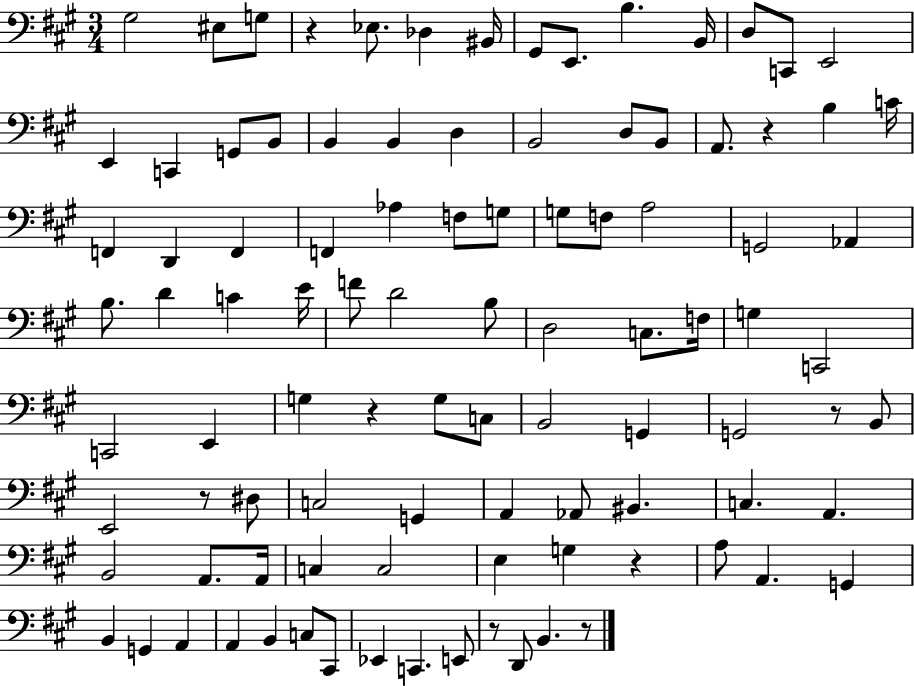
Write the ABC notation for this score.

X:1
T:
M:3/4
L:1/8
K:A clef=bass
G,4 ^E, =G, | z2 _E,3/2 _D,2 ^B,,/2 | G,, E,,3/2 B,3 B,,/2 | D, =C,, E,,4 |
E,,2 =C,,2 =G,, B,, | B,,2 B,,2 D,2 | B,,4 D, B,, | A,,3/2 z2 B,2 =C/2 |
=F,,2 D,,2 =F,,2 | =F,,2 _A,2 =F, =G, | =G, =F, A,4 | =G,,4 _A,,2 |
B,3/2 D2 =C2 E/2 | =F D4 B, | D,4 =C,3/2 =F,/2 | =G,2 =C,,4 |
=C,,4 E,,2 | =G,2 z2 =G, =C, | B,,4 =G,,2 | =G,,4 z B,, |
E,,4 z ^D, | =C,4 =G,,2 | A,,2 _A,, ^B,,3 | =C,3 A,,3 |
B,,4 A,,3/2 A,,/2 | =C,2 =C,4 | E,2 =G,2 z2 | A, A,,3 =G,,2 |
B,,2 =G,,2 A,,2 | A,,2 B,,2 =C, ^C,, | _E,,2 =C,,3 =E,, | z D,, B,,3 z |]